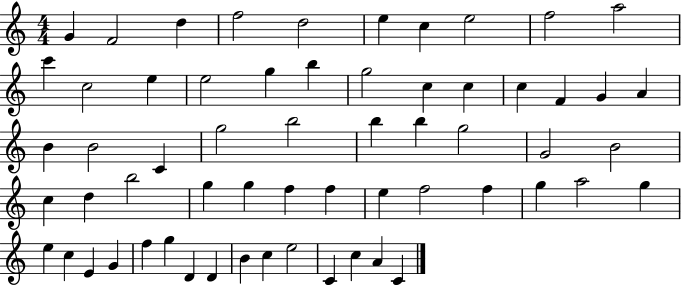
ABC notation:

X:1
T:
M:4/4
L:1/8
K:C
G2 F4 d2 | f4 d4 | e2 c2 e4 | f4 a4 |
c'2 c4 e2 | e4 g2 b2 | g4 c2 c2 | c2 F2 G2 A2 |
B2 B4 C2 | g4 b4 | b2 b2 g4 | G4 B4 |
c2 d2 b4 | g2 g2 f2 f2 | e2 f4 f2 | g2 a4 g2 |
e2 c2 E2 G2 | f2 g2 D2 D2 | B2 c2 e4 | C2 c2 A2 C2 |]